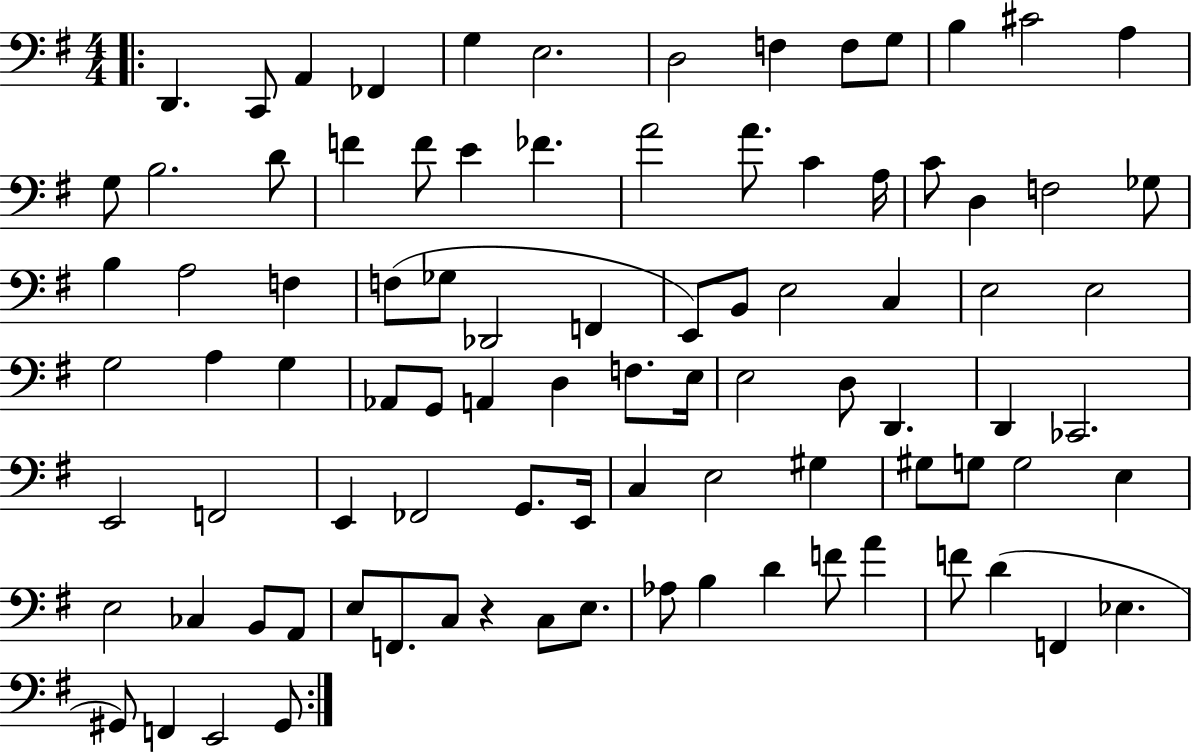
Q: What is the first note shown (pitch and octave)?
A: D2